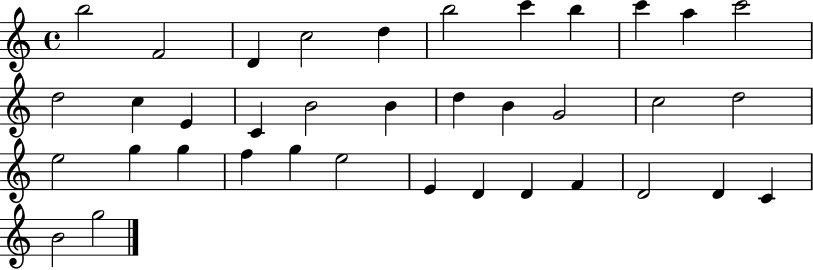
X:1
T:
M:C
L:1/8
K:C
b4 F4 | D2 c4 d2 | b4 c'2 b2 | c'2 a2 c'4 |
d4 c2 E2 | C2 B4 B2 | d2 B2 G4 | c4 d4 |
e4 g2 g2 | f2 g2 e4 | E2 D2 D2 F2 | D4 D2 C2 |
B4 g4 |]